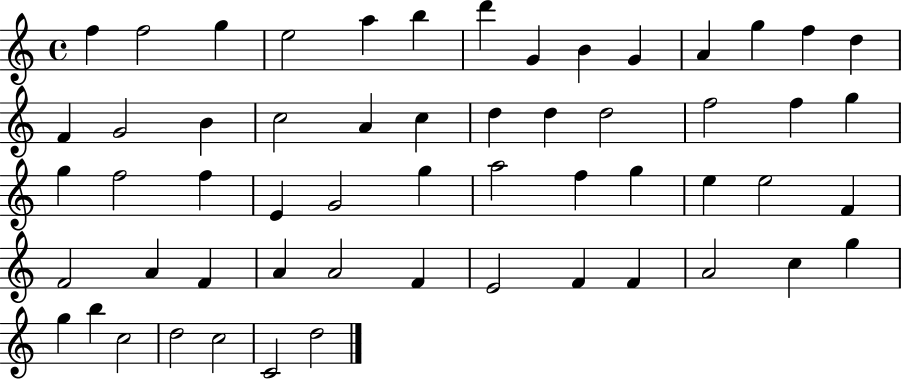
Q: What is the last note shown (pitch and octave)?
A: D5